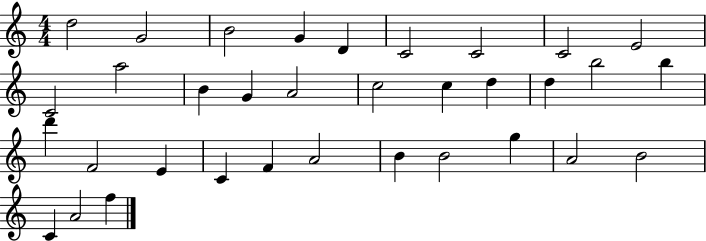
{
  \clef treble
  \numericTimeSignature
  \time 4/4
  \key c \major
  d''2 g'2 | b'2 g'4 d'4 | c'2 c'2 | c'2 e'2 | \break c'2 a''2 | b'4 g'4 a'2 | c''2 c''4 d''4 | d''4 b''2 b''4 | \break d'''4 f'2 e'4 | c'4 f'4 a'2 | b'4 b'2 g''4 | a'2 b'2 | \break c'4 a'2 f''4 | \bar "|."
}